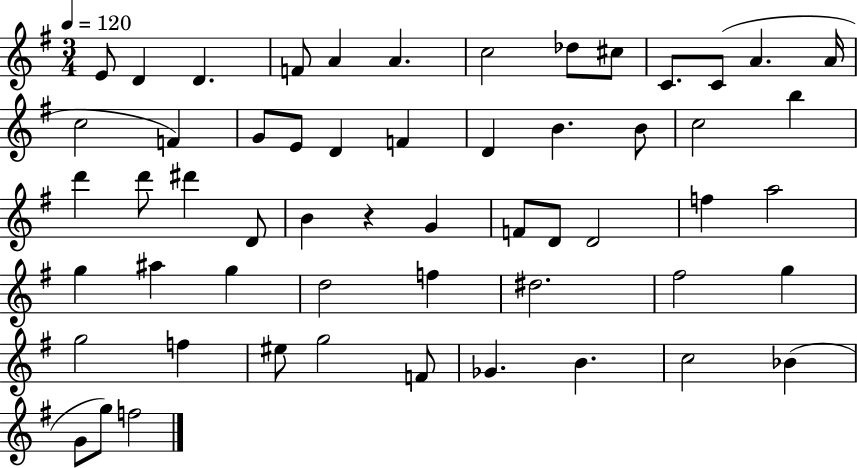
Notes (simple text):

E4/e D4/q D4/q. F4/e A4/q A4/q. C5/h Db5/e C#5/e C4/e. C4/e A4/q. A4/s C5/h F4/q G4/e E4/e D4/q F4/q D4/q B4/q. B4/e C5/h B5/q D6/q D6/e D#6/q D4/e B4/q R/q G4/q F4/e D4/e D4/h F5/q A5/h G5/q A#5/q G5/q D5/h F5/q D#5/h. F#5/h G5/q G5/h F5/q E#5/e G5/h F4/e Gb4/q. B4/q. C5/h Bb4/q G4/e G5/e F5/h